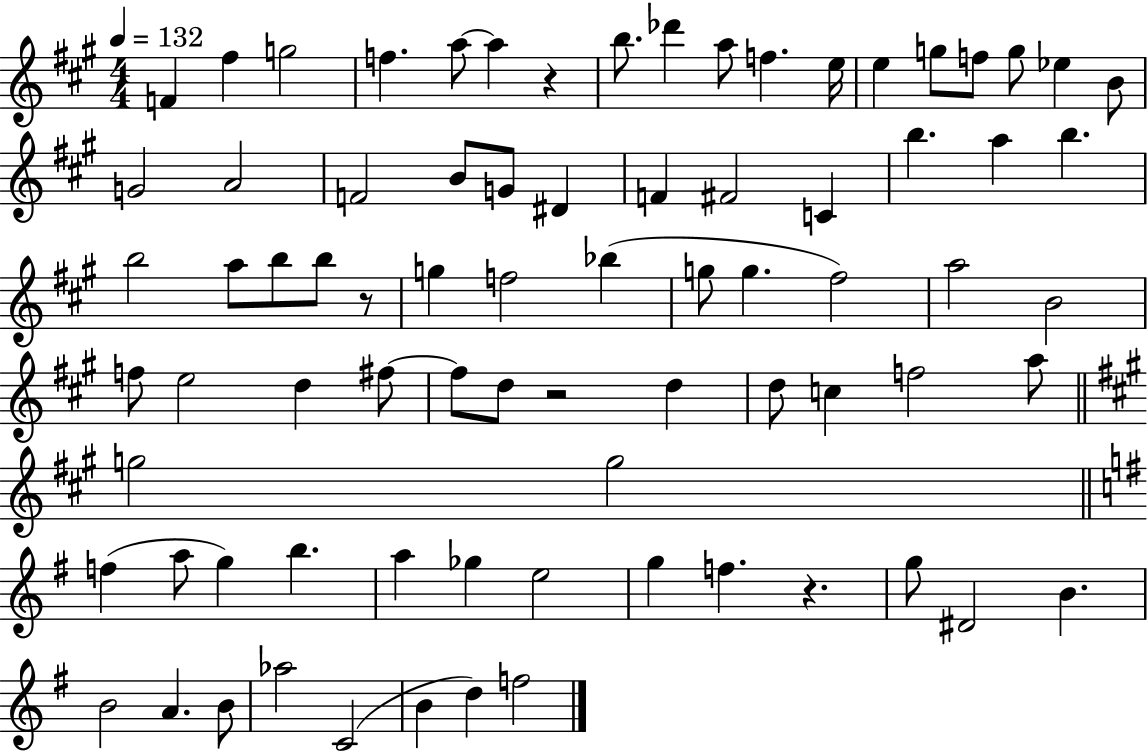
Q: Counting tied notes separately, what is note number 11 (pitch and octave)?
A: E5